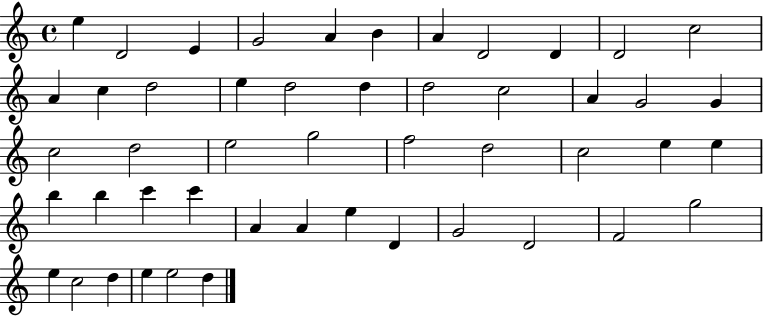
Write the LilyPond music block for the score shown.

{
  \clef treble
  \time 4/4
  \defaultTimeSignature
  \key c \major
  e''4 d'2 e'4 | g'2 a'4 b'4 | a'4 d'2 d'4 | d'2 c''2 | \break a'4 c''4 d''2 | e''4 d''2 d''4 | d''2 c''2 | a'4 g'2 g'4 | \break c''2 d''2 | e''2 g''2 | f''2 d''2 | c''2 e''4 e''4 | \break b''4 b''4 c'''4 c'''4 | a'4 a'4 e''4 d'4 | g'2 d'2 | f'2 g''2 | \break e''4 c''2 d''4 | e''4 e''2 d''4 | \bar "|."
}